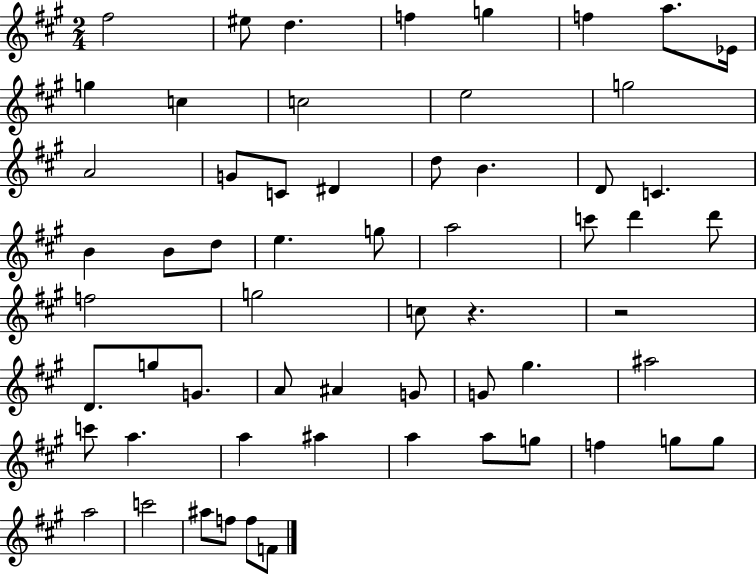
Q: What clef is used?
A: treble